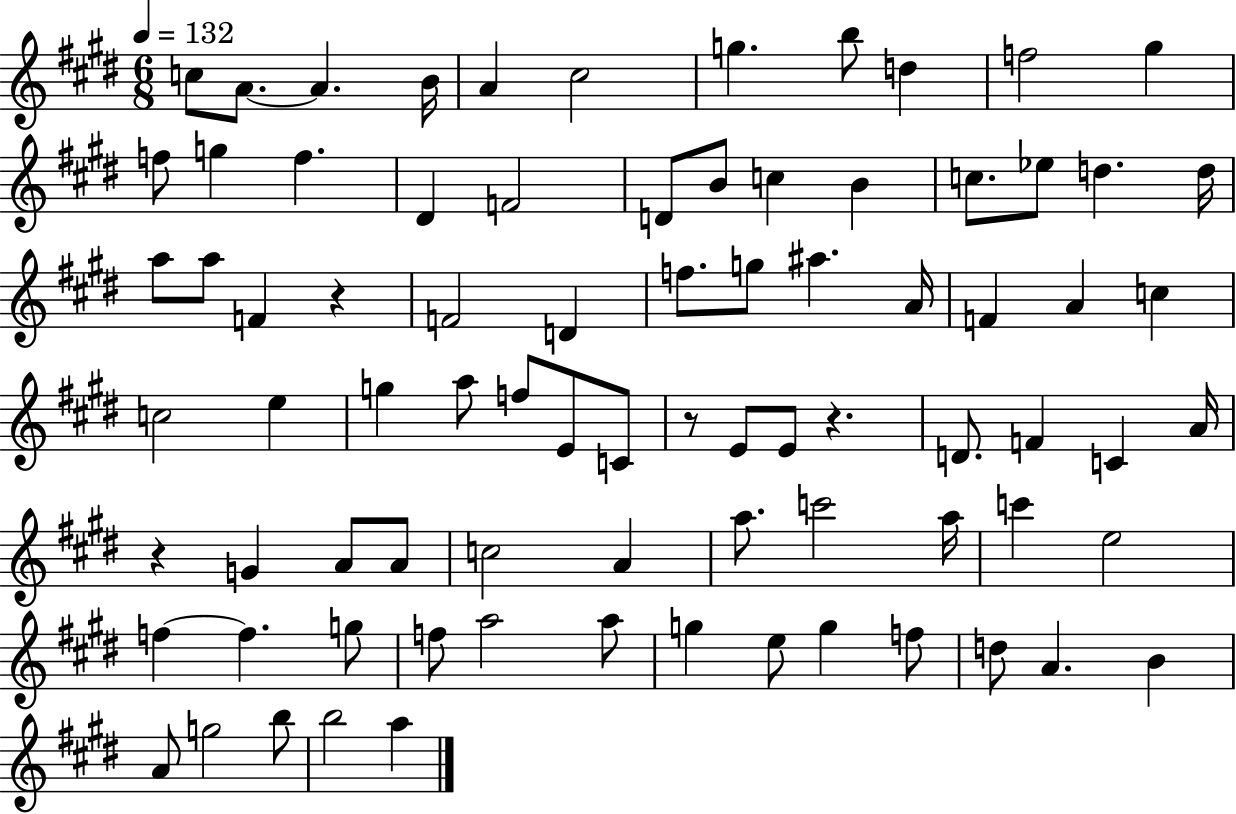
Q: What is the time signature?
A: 6/8